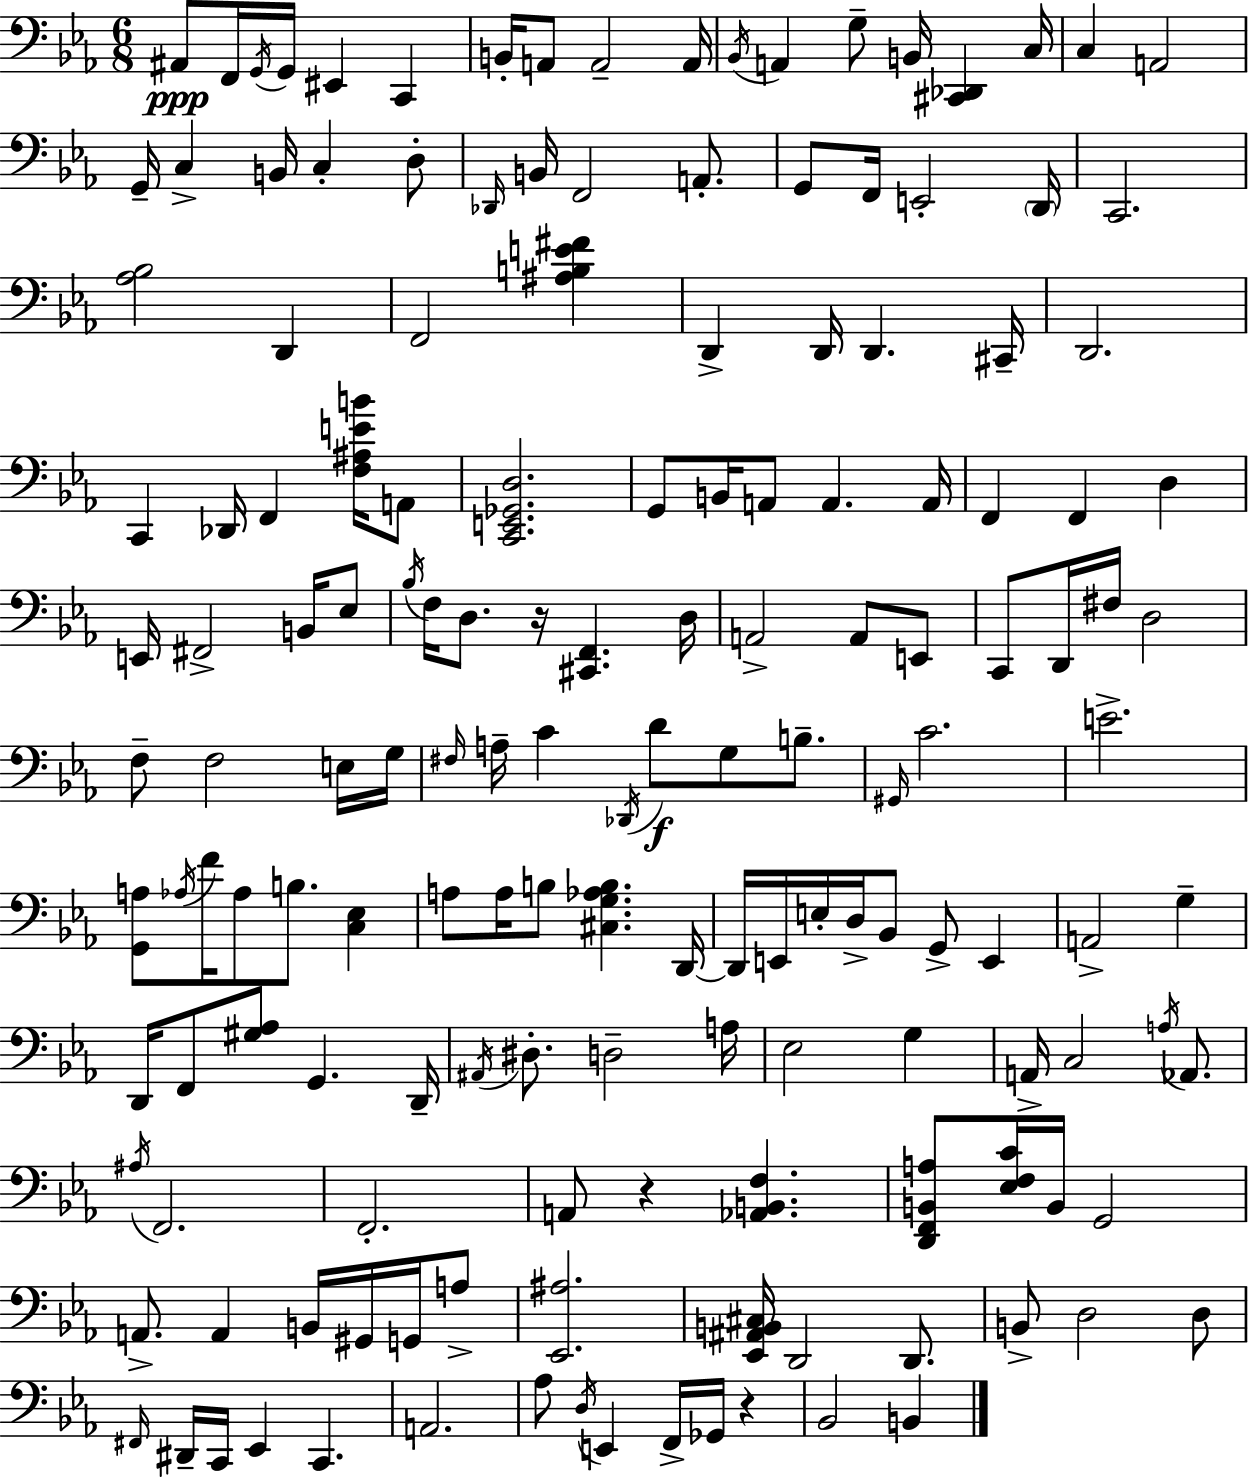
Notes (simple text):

A#2/e F2/s {G2/s} G2/s E#2/q C2/q B2/s A2/e A2/h A2/s {Bb2/s} A2/q G3/e B2/s [C#2,Db2]/q C3/s C3/q A2/h G2/s C3/q B2/s C3/q D3/e {Db2/s} B2/s F2/h A2/e. G2/e F2/s E2/h D2/s C2/h. [Ab3,Bb3]/h D2/q F2/h [A#3,B3,E4,F#4]/q D2/q D2/s D2/q. C#2/s D2/h. C2/q Db2/s F2/q [F3,A#3,E4,B4]/s A2/e [C2,E2,Gb2,D3]/h. G2/e B2/s A2/e A2/q. A2/s F2/q F2/q D3/q E2/s F#2/h B2/s Eb3/e {Bb3/s} F3/s D3/e. R/s [C#2,F2]/q. D3/s A2/h A2/e E2/e C2/e D2/s F#3/s D3/h F3/e F3/h E3/s G3/s {F#3/s} A3/s C4/q {Db2/s} D4/e G3/e B3/e. {G#2/s} C4/h. E4/h. [G2,A3]/e {Ab3/s} F4/s Ab3/e B3/e. [C3,Eb3]/q A3/e A3/s B3/e [C#3,G3,Ab3,B3]/q. D2/s D2/s E2/s E3/s D3/s Bb2/e G2/e E2/q A2/h G3/q D2/s F2/e [G#3,Ab3]/e G2/q. D2/s {A#2/s} D#3/e. D3/h A3/s Eb3/h G3/q A2/s C3/h {A3/s} Ab2/e. {A#3/s} F2/h. F2/h. A2/e R/q [Ab2,B2,F3]/q. [D2,F2,B2,A3]/e [Eb3,F3,C4]/s B2/s G2/h A2/e. A2/q B2/s G#2/s G2/s A3/e [Eb2,A#3]/h. [Eb2,A#2,B2,C#3]/s D2/h D2/e. B2/e D3/h D3/e {F#2/s} D#2/s C2/s Eb2/q C2/q. A2/h. Ab3/e {D3/s} E2/q F2/s Gb2/s R/q Bb2/h B2/q